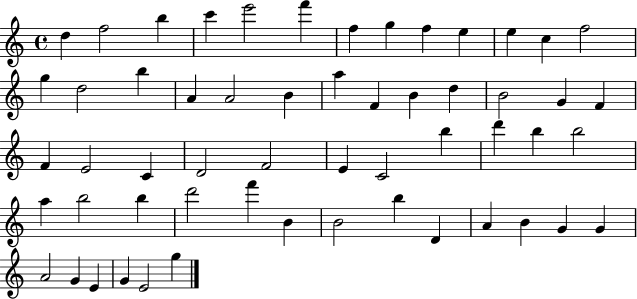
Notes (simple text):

D5/q F5/h B5/q C6/q E6/h F6/q F5/q G5/q F5/q E5/q E5/q C5/q F5/h G5/q D5/h B5/q A4/q A4/h B4/q A5/q F4/q B4/q D5/q B4/h G4/q F4/q F4/q E4/h C4/q D4/h F4/h E4/q C4/h B5/q D6/q B5/q B5/h A5/q B5/h B5/q D6/h F6/q B4/q B4/h B5/q D4/q A4/q B4/q G4/q G4/q A4/h G4/q E4/q G4/q E4/h G5/q